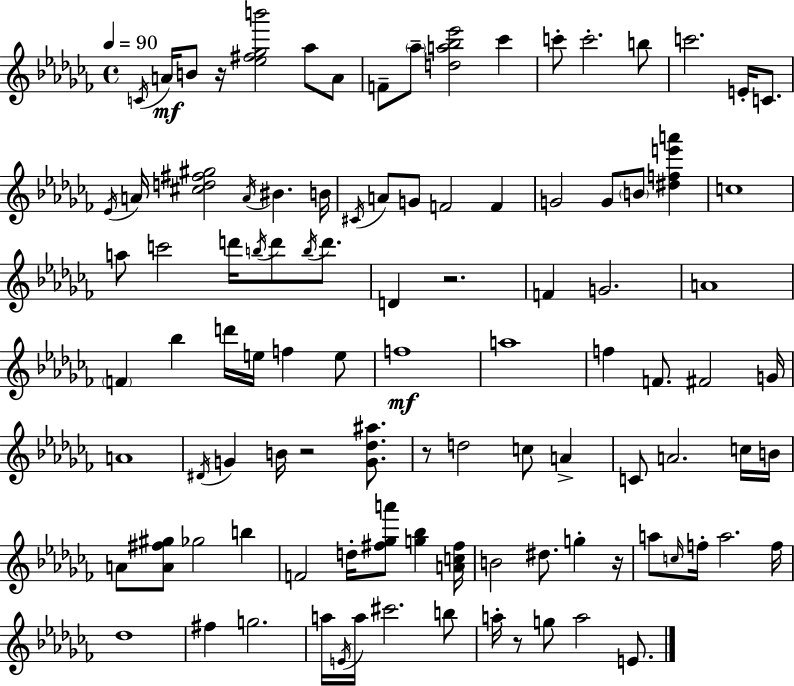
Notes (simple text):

{C4/s} A4/s B4/e R/s [Eb5,F#5,Gb5,B6]/h Ab5/e A4/e F4/e Ab5/e [D5,A5,Bb5,Eb6]/h Cb6/q C6/e C6/h. B5/e C6/h. E4/s C4/e. {Eb4/s} A4/s [C#5,D5,F#5,G#5]/h {A4/s} B#4/q. B4/s {C#4/s} A4/e G4/e F4/h F4/q G4/h G4/e B4/e [D#5,F5,E6,A6]/q C5/w A5/e C6/h D6/s {B5/s} D6/e {B5/s} D6/e. D4/q R/h. F4/q G4/h. A4/w F4/q Bb5/q D6/s E5/s F5/q E5/e F5/w A5/w F5/q F4/e. F#4/h G4/s A4/w {D#4/s} G4/q B4/s R/h [G4,Db5,A#5]/e. R/e D5/h C5/e A4/q C4/e A4/h. C5/s B4/s A4/e [A4,F#5,G#5]/e Gb5/h B5/q F4/h D5/s [F#5,Gb5,A6]/e [G5,Bb5]/q [A4,C5,F#5]/s B4/h D#5/e. G5/q R/s A5/e {C5/s} F5/s A5/h. F5/s Db5/w F#5/q G5/h. A5/s {E4/s} A5/s C#6/h. B5/e A5/s R/e G5/e A5/h E4/e.